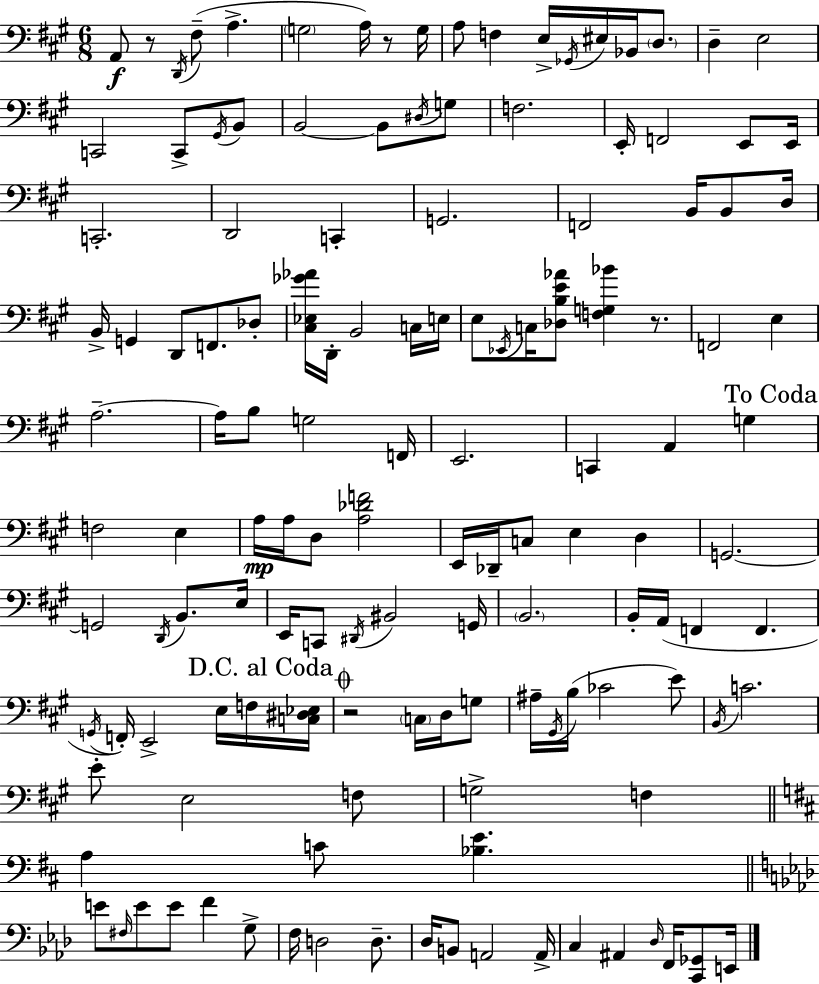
A2/e R/e {D2/s} F#3/e A3/q. G3/h A3/s R/e G3/s A3/e F3/q E3/s {Gb2/s} E#3/s Bb2/s D3/e. D3/q E3/h C2/h C2/e {G#2/s} B2/e B2/h B2/e {D#3/s} G3/e F3/h. E2/s F2/h E2/e E2/s C2/h. D2/h C2/q G2/h. F2/h B2/s B2/e D3/s B2/s G2/q D2/e F2/e. Db3/e [C#3,Eb3,Gb4,Ab4]/s D2/s B2/h C3/s E3/s E3/e {Eb2/s} C3/s [Db3,B3,E4,Ab4]/e [F3,G3,Bb4]/q R/e. F2/h E3/q A3/h. A3/s B3/e G3/h F2/s E2/h. C2/q A2/q G3/q F3/h E3/q A3/s A3/s D3/e [A3,Db4,F4]/h E2/s Db2/s C3/e E3/q D3/q G2/h. G2/h {D2/s} B2/e. E3/s E2/s C2/e {D#2/s} B#2/h G2/s B2/h. B2/s A2/s F2/q F2/q. {G2/s} F2/s E2/h E3/s F3/s [C3,D#3,Eb3]/s R/h C3/s D3/s G3/e A#3/s {G#2/s} B3/s Cb4/h E4/e {B2/s} C4/h. E4/e E3/h F3/e G3/h F3/q A3/q C4/e [Bb3,E4]/q. E4/e {F#3/s} E4/e E4/e F4/q G3/e F3/s D3/h D3/e. Db3/s B2/e A2/h A2/s C3/q A#2/q {Db3/s} F2/s [C2,Gb2]/e E2/s